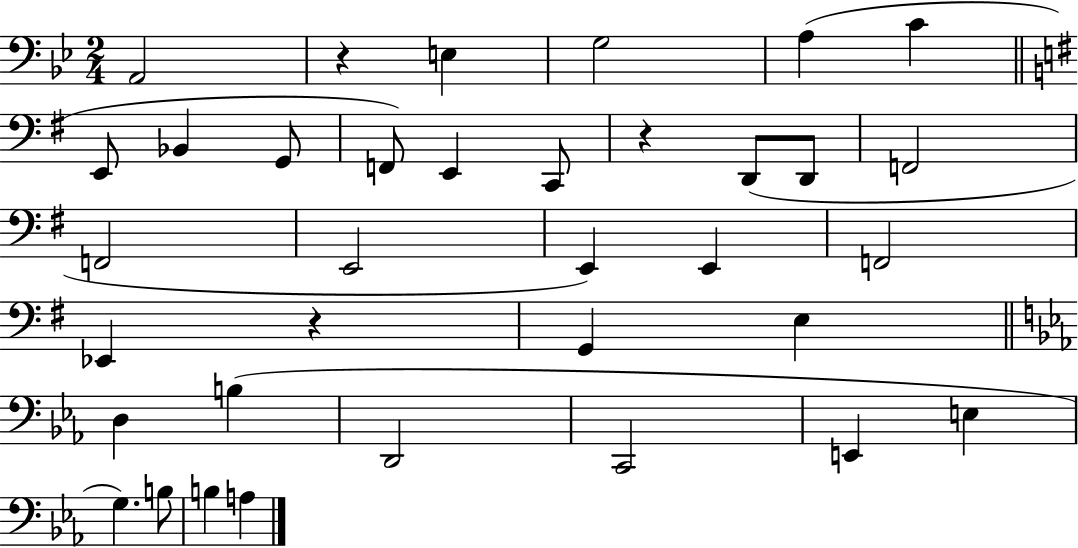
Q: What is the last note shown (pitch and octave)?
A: A3